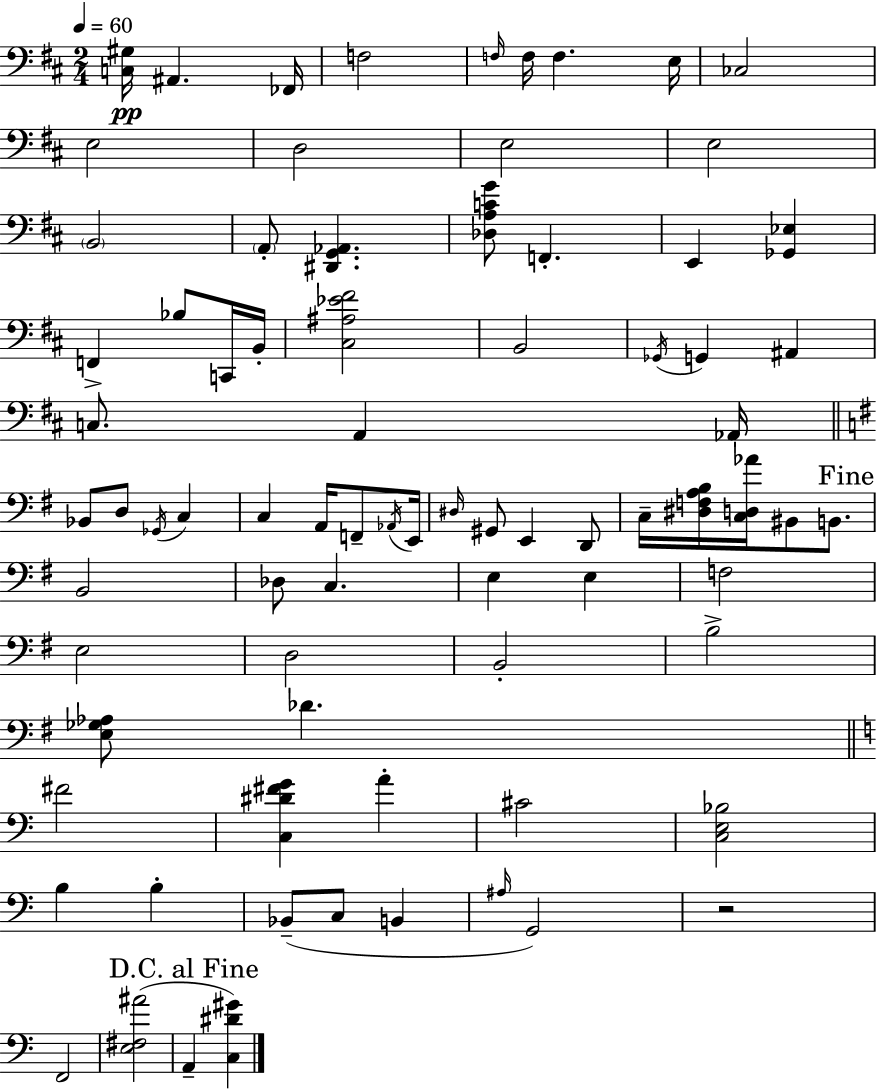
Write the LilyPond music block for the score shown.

{
  \clef bass
  \numericTimeSignature
  \time 2/4
  \key d \major
  \tempo 4 = 60
  <c gis>16\pp ais,4. fes,16 | f2 | \grace { f16 } f16 f4. e16 | ces2 | \break e2 | d2 | e2 | e2 | \break \parenthesize b,2 | \parenthesize a,8-. <dis, g, aes,>4. | <des a c' g'>8 f,4.-. | e,4 <ges, ees>4 | \break f,4-> bes8 c,16 b,16-. | <cis ais ees' fis'>2 | b,2 | \acciaccatura { ges,16 } g,4 ais,4 | \break c8. a,4 aes,16 | \bar "||" \break \key g \major bes,8 d8 \acciaccatura { ges,16 } c4 | c4 a,16 f,8-- \acciaccatura { aes,16 } e,16 | \grace { dis16 } gis,8 e,4 d,8 | c16-- <dis f a b>16 <c d aes'>16 bis,8 b,8. | \break \once \override Score.RehearsalMark.break-visibility = #begin-of-line-invisible \once \override Score.RehearsalMark.self-alignment-X = #RIGHT \mark "Fine" b,2 | des8 c4. | e4 e4 | f2 | \break e2 | d2 | b,2-. | b2-> | \break <e ges aes>8 des'4. | \bar "||" \break \key a \minor fis'2 | <c dis' fis' g'>4 a'4-. | cis'2 | <c e bes>2 | \break b4 b4-. | bes,8--( c8 b,4 | \grace { ais16 }) g,2 | r2 | \break f,2 | <e fis ais'>2( | a,4-- <c dis' gis'>4) | \once \override Score.RehearsalMark.break-visibility = #begin-of-line-invisible \once \override Score.RehearsalMark.self-alignment-X = #RIGHT \mark "D.C. al Fine" \bar "|."
}